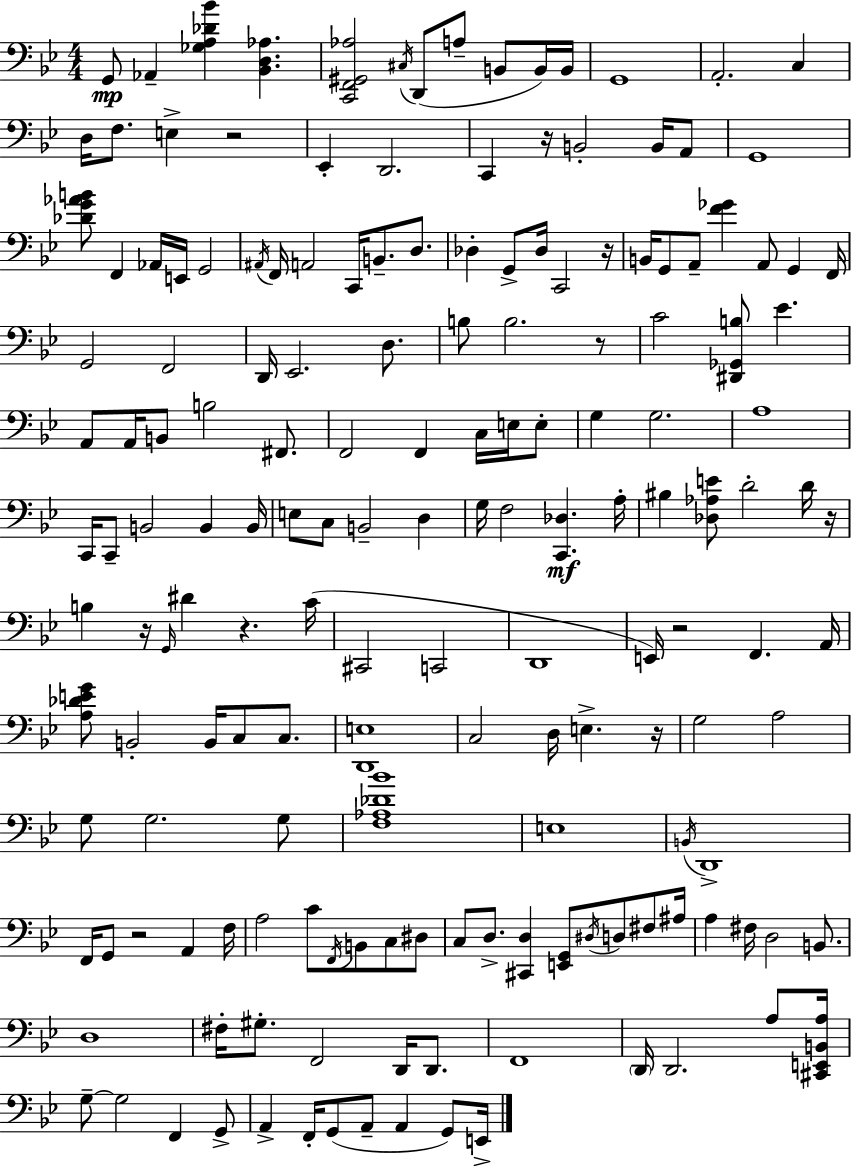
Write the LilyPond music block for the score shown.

{
  \clef bass
  \numericTimeSignature
  \time 4/4
  \key bes \major
  g,8\mp aes,4-- <ges a des' bes'>4 <bes, d aes>4. | <c, f, gis, aes>2 \acciaccatura { cis16 }( d,8 a8-- b,8 b,16) b,16 | g,1 | a,2.-. c4 | \break d16 f8. e4-> r2 | ees,4-. d,2. | c,4 r16 b,2-. b,16 a,8 | g,1 | \break <des' g' aes' b'>8 f,4 aes,16 e,16 g,2 | \acciaccatura { ais,16 } f,16 a,2 c,16 b,8.-- d8. | des4-. g,8-> des16 c,2 r16 | b,16 g,8 a,8-- <f' ges'>4 a,8 g,4 f,16 | \break g,2 f,2 | d,16 ees,2. d8. | b8 b2. r8 | c'2 <dis, ges, b>8 ees'4. | \break a,8 a,16 b,8 b2 fis,8. | f,2 f,4 c16 e16 e8-. | g4 g2. | a1 | \break c,16 c,8-- b,2 b,4 b,16 | e8 c8 b,2-- d4 | g16 f2 <c, des>4.\mf a16-. | bis4 <des aes e'>8 d'2-. d'16 r16 | \break b4 r16 \grace { g,16 } dis'4 r4. c'16( | cis,2 c,2 | d,1 | e,16) r2 f,4. a,16 | \break <a des' e' g'>8 b,2-. b,16 c8 c8. | <d, e>1 | c2 d16 e4.-> r16 | g2 a2 | \break g8 g2. g8 | <f aes des' bes'>1 | e1 | \acciaccatura { b,16 } d,1-> | \break f,16 g,8 r2 a,4 f16 | a2 c'8 \acciaccatura { f,16 } b,8 c8 dis8 | c8 d8.-> <cis, d>4 <e, g,>8 \acciaccatura { dis16 } d8 fis8 ais16 | a4 fis16 d2 b,8. | \break d1 | fis16-. gis8.-. f,2 d,16 d,8. | f,1 | \parenthesize d,16 d,2. a8 <cis, e, b, a>16 | \break g8--~ g2 f,4 g,8-> | a,4-> f,16-. g,8( a,8-- a,4 g,8) e,16-> | \bar "|."
}